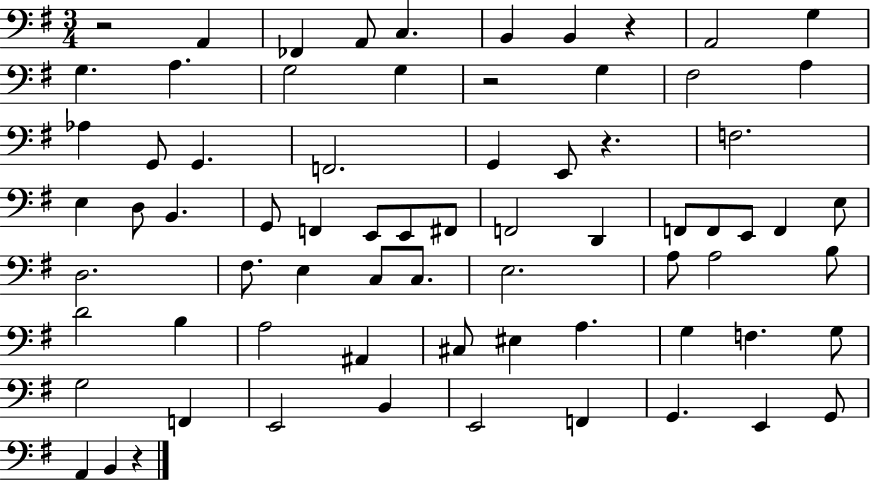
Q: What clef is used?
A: bass